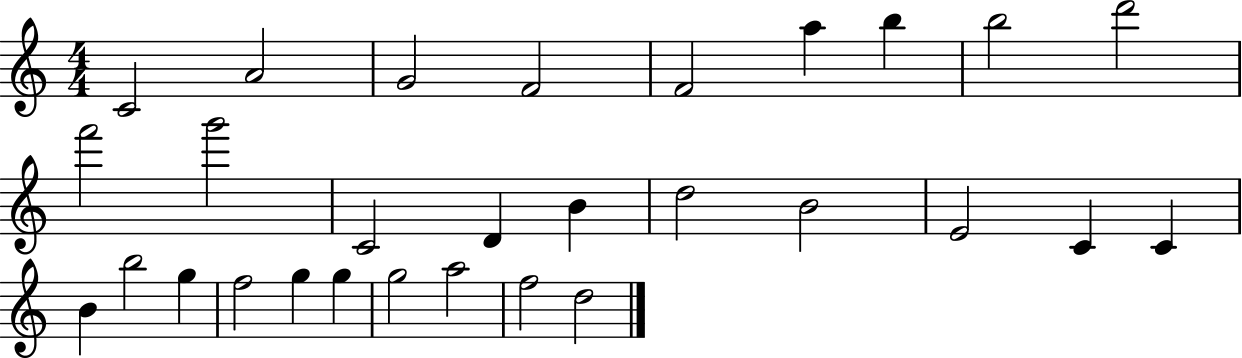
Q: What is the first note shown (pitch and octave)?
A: C4